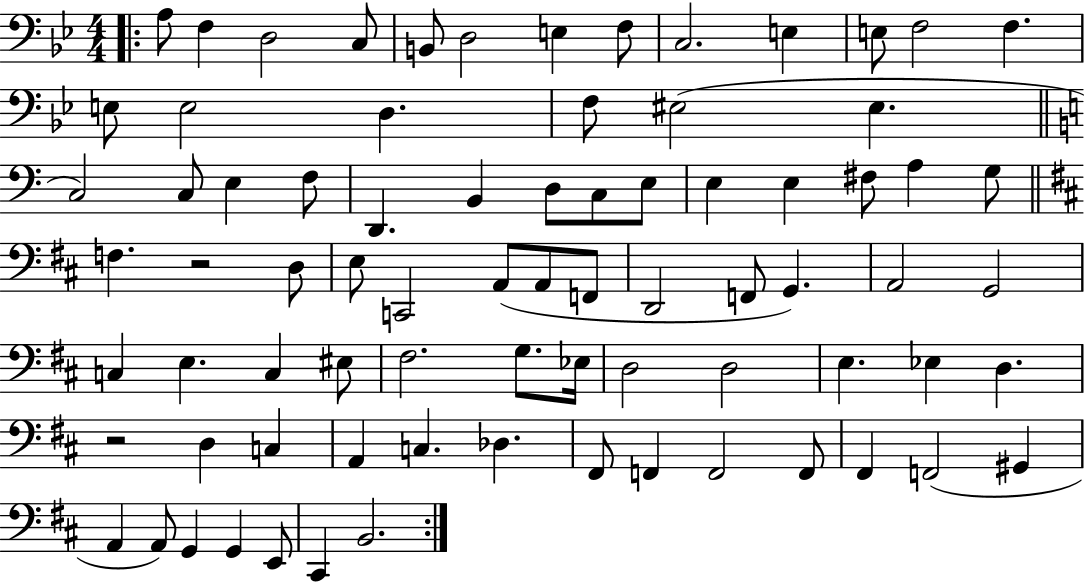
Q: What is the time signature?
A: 4/4